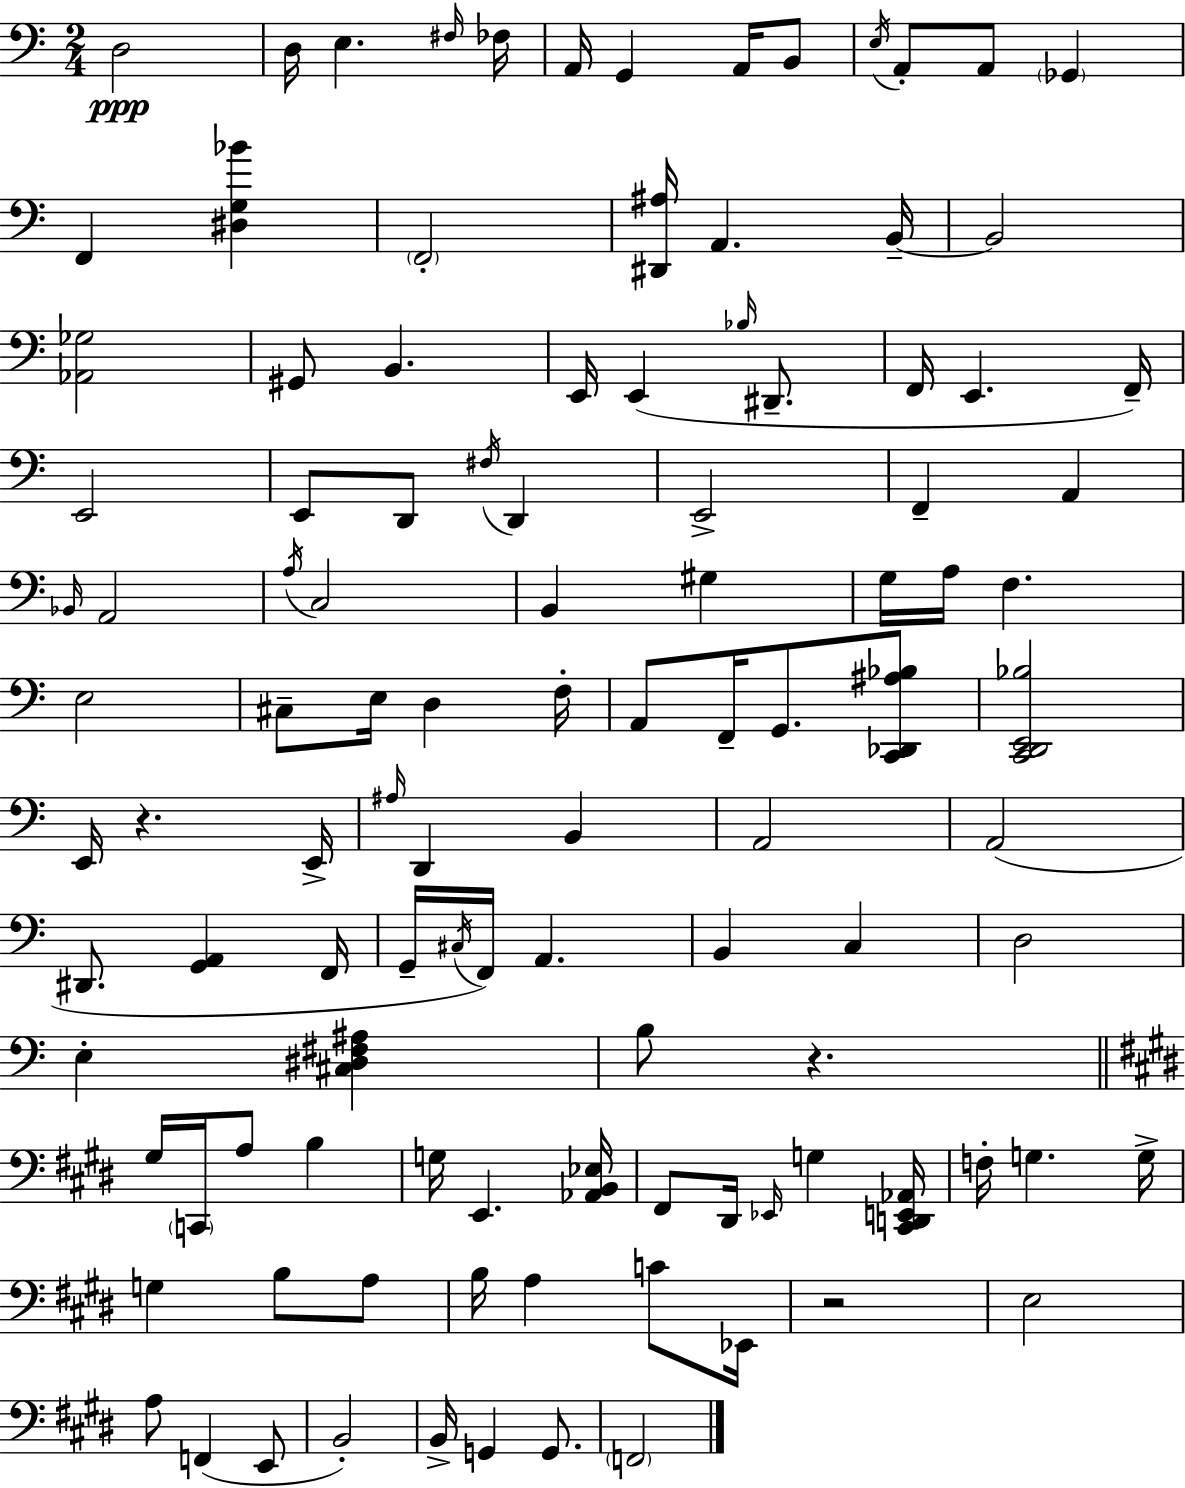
D3/h D3/s E3/q. {F#3/s} Fb3/s A2/s G2/q A2/s B2/e {E3/s} A2/e A2/e Gb2/q F2/q [D#3,G3,Bb4]/q F2/h [D#2,A#3]/s A2/q. B2/s B2/h [Ab2,Gb3]/h G#2/e B2/q. E2/s E2/q {Bb3/s} D#2/e. F2/s E2/q. F2/s E2/h E2/e D2/e {F#3/s} D2/q E2/h F2/q A2/q {Bb2/s} A2/h {A3/s} C3/h B2/q G#3/q G3/s A3/s F3/q. E3/h C#3/e E3/s D3/q F3/s A2/e F2/s G2/e. [C2,Db2,A#3,Bb3]/e [C2,D2,E2,Bb3]/h E2/s R/q. E2/s {A#3/s} D2/q B2/q A2/h A2/h D#2/e. [G2,A2]/q F2/s G2/s {C#3/s} F2/s A2/q. B2/q C3/q D3/h E3/q [C#3,D#3,F#3,A#3]/q B3/e R/q. G#3/s C2/s A3/e B3/q G3/s E2/q. [Ab2,B2,Eb3]/s F#2/e D#2/s {Eb2/s} G3/q [C#2,D2,E2,Ab2]/s F3/s G3/q. G3/s G3/q B3/e A3/e B3/s A3/q C4/e Eb2/s R/h E3/h A3/e F2/q E2/e B2/h B2/s G2/q G2/e. F2/h